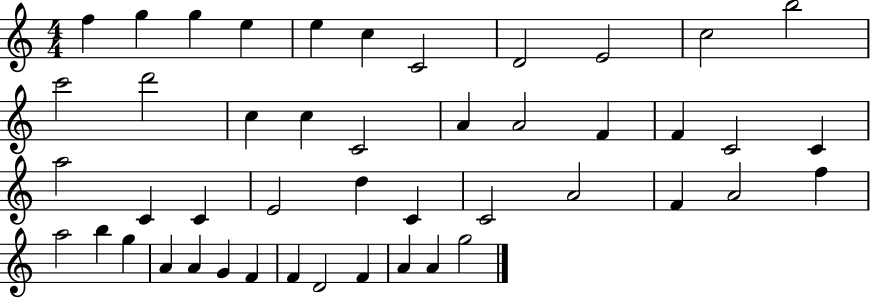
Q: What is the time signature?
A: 4/4